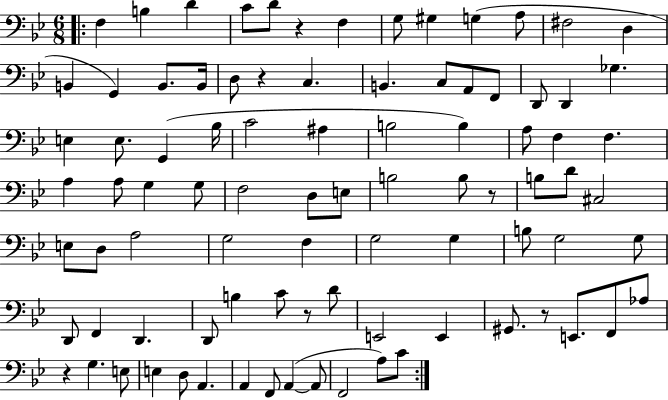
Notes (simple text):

F3/q B3/q D4/q C4/e D4/e R/q F3/q G3/e G#3/q G3/q A3/e F#3/h D3/q B2/q G2/q B2/e. B2/s D3/e R/q C3/q. B2/q. C3/e A2/e F2/e D2/e D2/q Gb3/q. E3/q E3/e. G2/q Bb3/s C4/h A#3/q B3/h B3/q A3/e F3/q F3/q. A3/q A3/e G3/q G3/e F3/h D3/e E3/e B3/h B3/e R/e B3/e D4/e C#3/h E3/e D3/e A3/h G3/h F3/q G3/h G3/q B3/e G3/h G3/e D2/e F2/q D2/q. D2/e B3/q C4/e R/e D4/e E2/h E2/q G#2/e. R/e E2/e. F2/e Ab3/e R/q G3/q. E3/e E3/q D3/e A2/q. A2/q F2/e A2/q A2/e F2/h A3/e C4/e